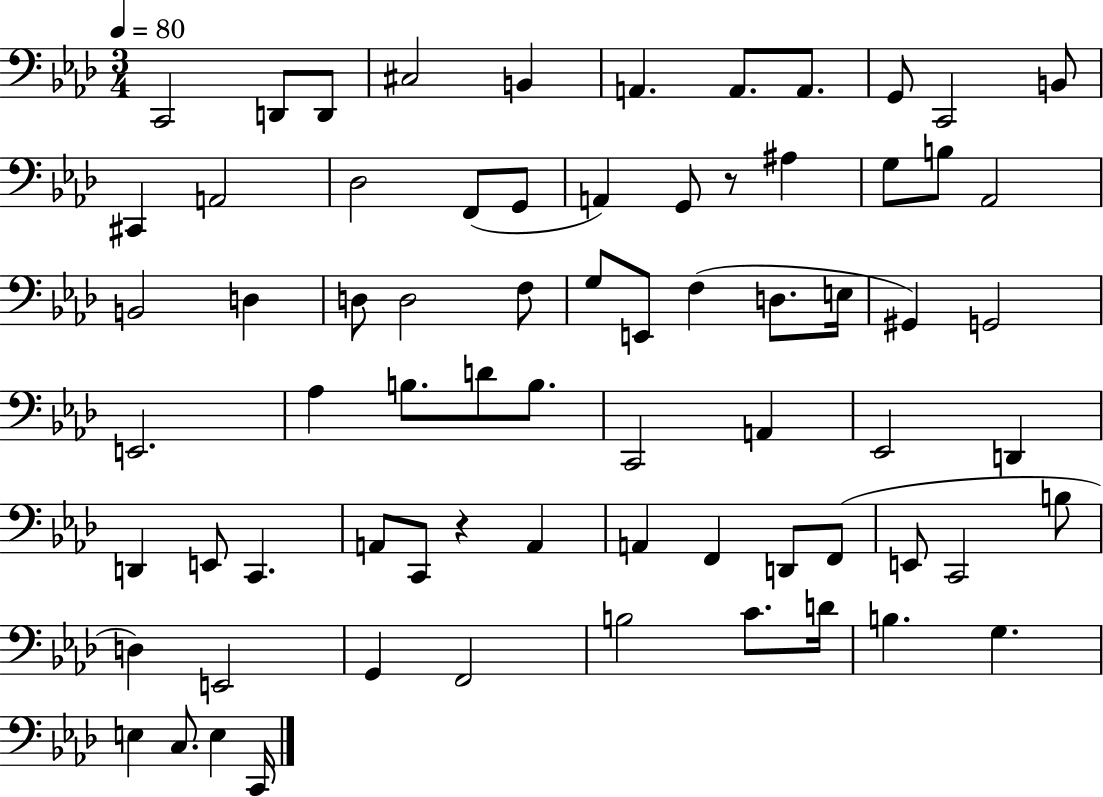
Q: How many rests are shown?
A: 2